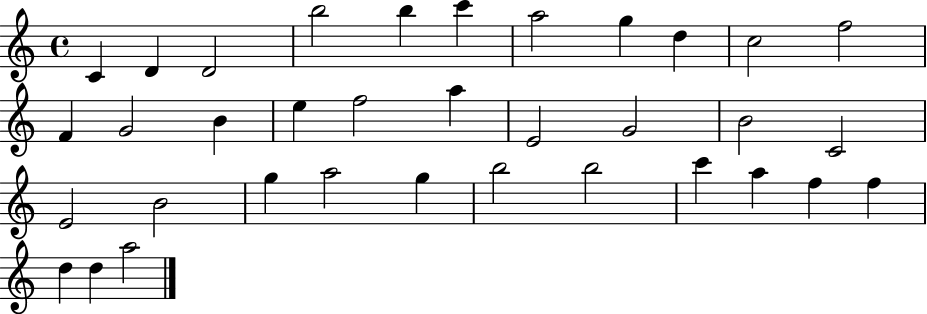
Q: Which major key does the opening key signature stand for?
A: C major